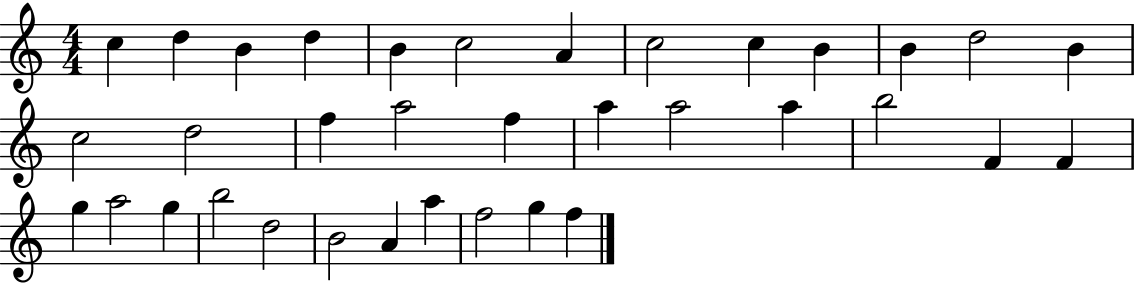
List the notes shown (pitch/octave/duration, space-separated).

C5/q D5/q B4/q D5/q B4/q C5/h A4/q C5/h C5/q B4/q B4/q D5/h B4/q C5/h D5/h F5/q A5/h F5/q A5/q A5/h A5/q B5/h F4/q F4/q G5/q A5/h G5/q B5/h D5/h B4/h A4/q A5/q F5/h G5/q F5/q